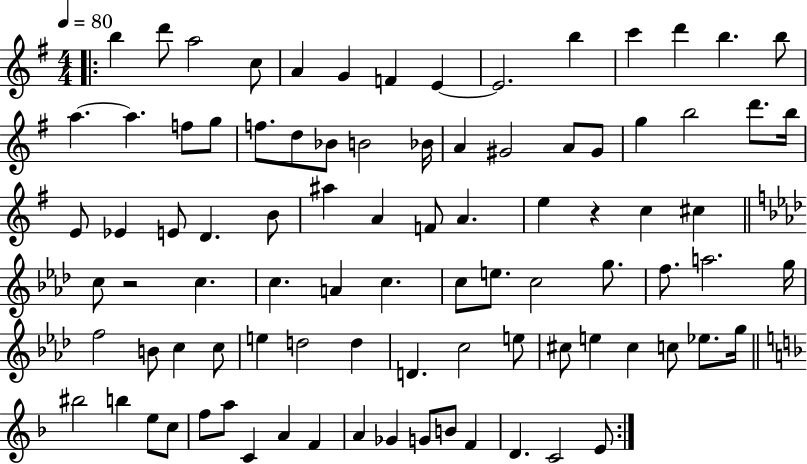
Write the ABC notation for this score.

X:1
T:
M:4/4
L:1/8
Q:1/4=80
K:G
|: b2 d' a4 c | A2 G2 =F2 E2- | E6 b2 | c'2 d'2 b3 b |
a3- a3 =f g | =f3/2 d _B =B4 _B/2 | A2 ^G4 A ^G | g2 b4 d'3/2 b/2 |
E _E2 =E D3 B | ^a2 =A2 =F =A3 | e2 z2 c2 ^c2 ||
K:Fm
c z4 c3 | c3 =A2 c3 | c =e3/2 c4 g3/2 | f3/2 =a6 g/2 |
f4 =B c2 c | =e2 =d4 =d2 | =D3 c4 =e | ^c =e2 ^c2 =c _e3/2 g/2 ||
K:F
^b4 =b2 e c | f a C2 A2 F2 | A2 _G2 =G =B F2 | D3 C4 E :|